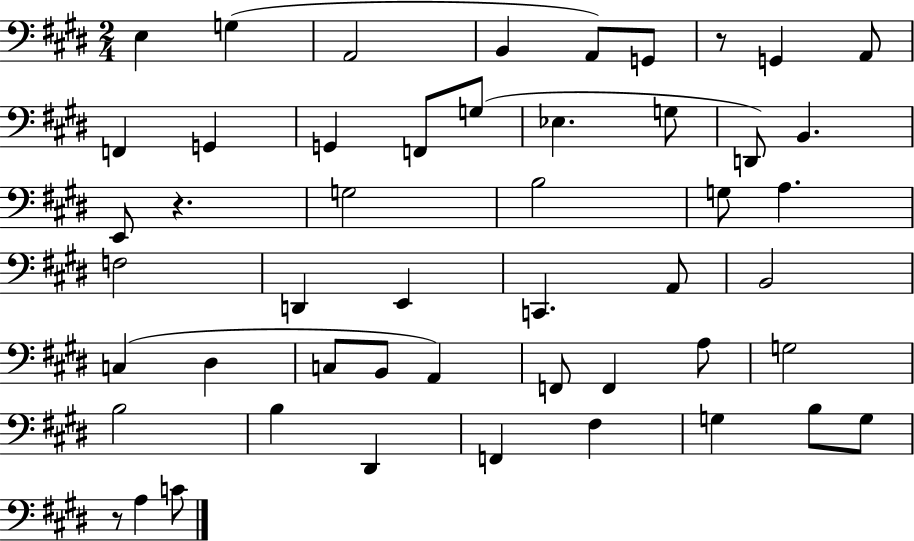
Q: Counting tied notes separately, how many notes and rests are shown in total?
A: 50